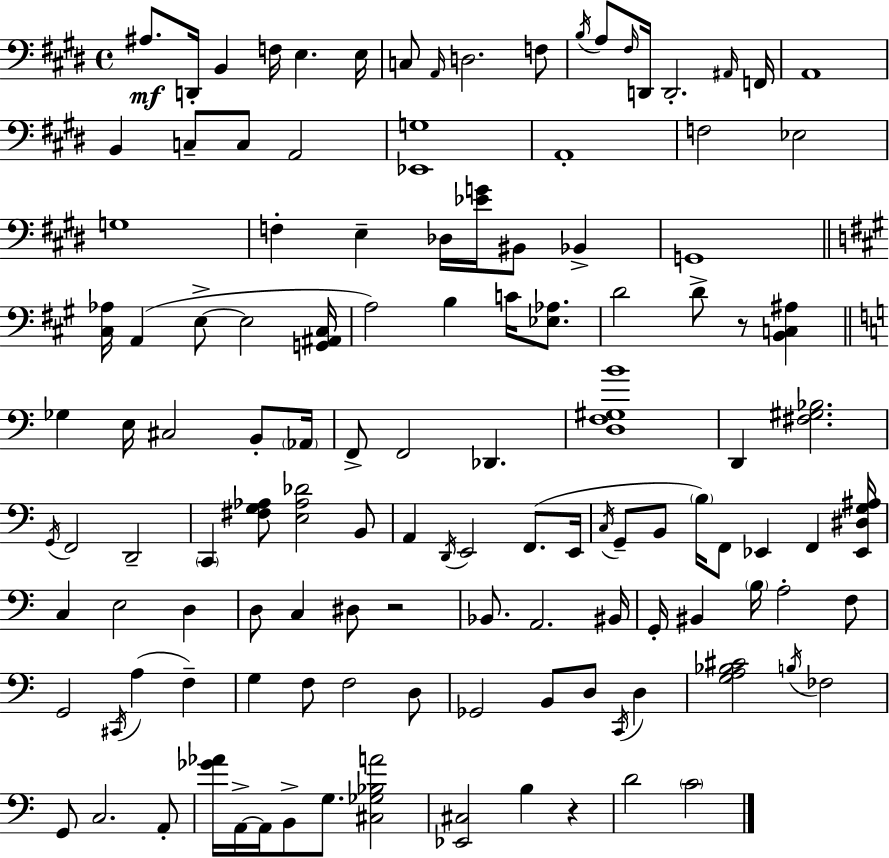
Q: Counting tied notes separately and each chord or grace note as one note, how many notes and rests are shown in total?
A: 123